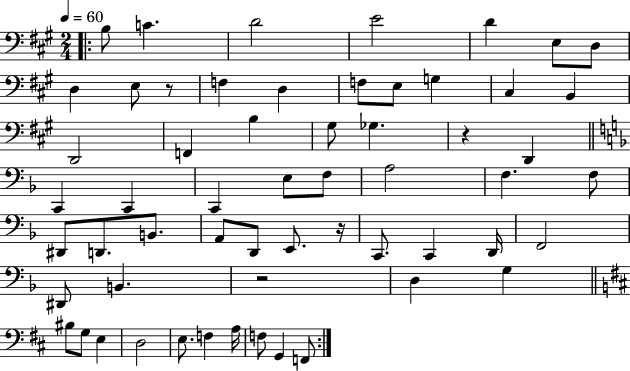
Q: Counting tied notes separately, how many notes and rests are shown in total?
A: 58